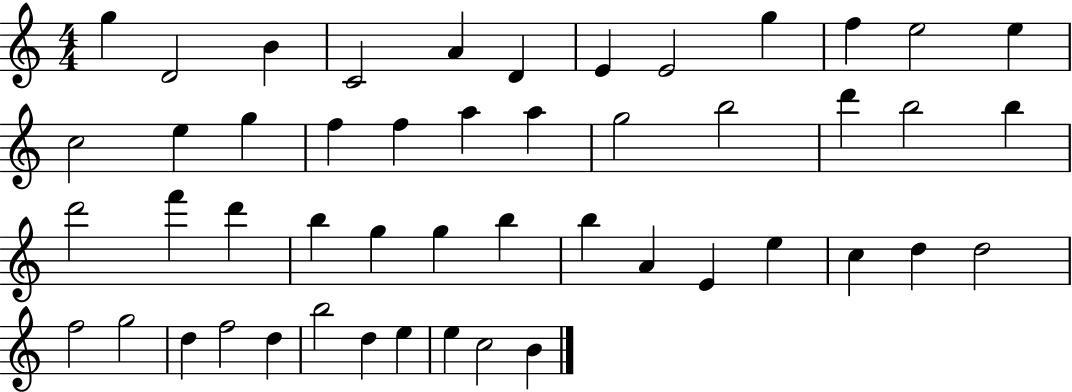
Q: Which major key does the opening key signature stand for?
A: C major